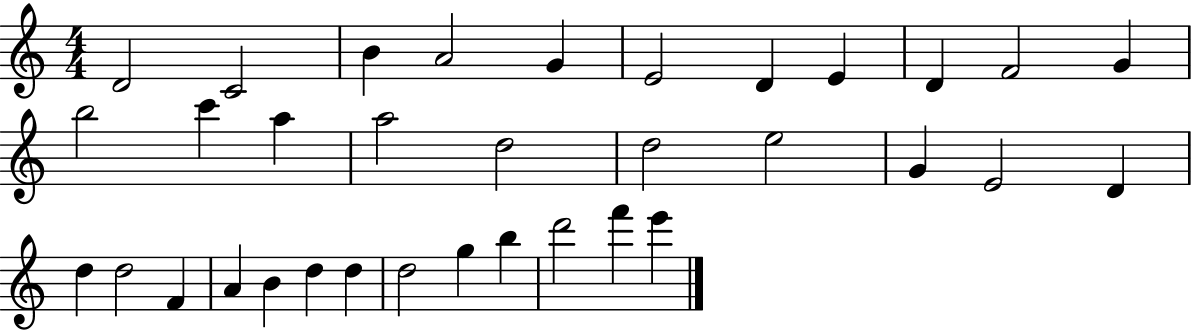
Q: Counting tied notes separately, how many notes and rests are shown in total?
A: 34